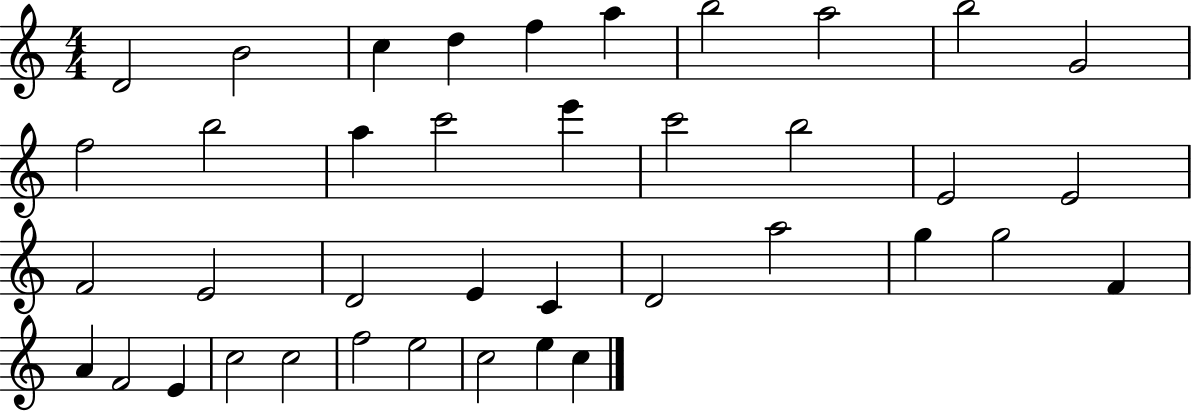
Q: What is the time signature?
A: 4/4